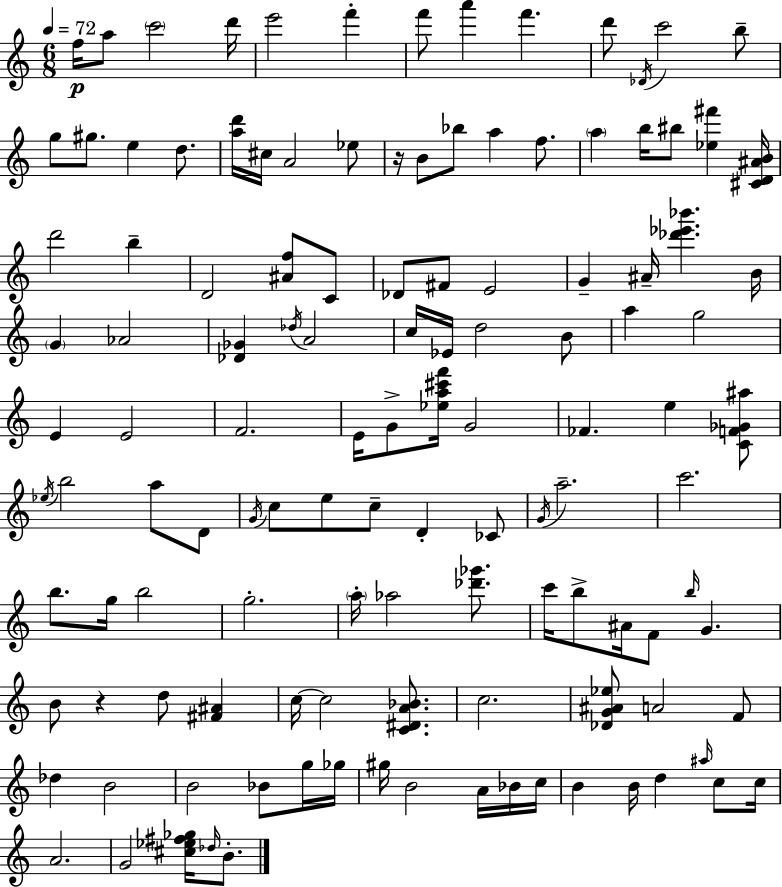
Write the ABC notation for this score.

X:1
T:
M:6/8
L:1/8
Q:1/4=72
K:C
!p!f/2 a c'4 d'/2 | e'4 .f'2 | f' a'2 f'3 | d' {/_D/2} c'4 !tenuto!b |
g ^g3/2 e2 d3/2 | [ad']/2 ^c/2 A4 _e | z/2 B _b a2 f3/2 | a2 b/2 ^b [_e^f']2 [^CD^A=B]/2 |
d'4 !tenuto!b2 | D4 [^Af] C | _D ^F E4 | !tenuto!G2 !tenuto!^A/2 [_d'_e'_b']3 =B/2 |
G2 _A4 | [_D_G]2 {/_d/2} A4 | c/2 _E/2 d4 B | a2 g4 |
E2 E4 | F6 | E/2 !accent!G [_ea^c'f']/2 G4 | _F3 e2 [C=F_G^a] |
{/_e/2} b4 a D | {/G/2} c e !tenuto!c .D2 _C | {/G/2} !tenuto!a6 | c'6 |
b3/2 g/2 b4 | .g6 | .a/2 _a4 [_d'_g']3/2 | c'/2 !accent!b ^A/2 F {b/2} G3 |
B z2 d [^F^A]2 | c/2- c4 [C^DA_B]3/2 | c6 | [_DG^A_e] =A4 F |
_d2 B4 | B4 _B g/2 _g/2 | ^g/2 B4 A/2 _B/2 c/2 | B2 B/2 d2 {^a/2} c c/2 |
A6 | G4 [^c_e^f_g]/2 {_d/2} .B3/2 |]